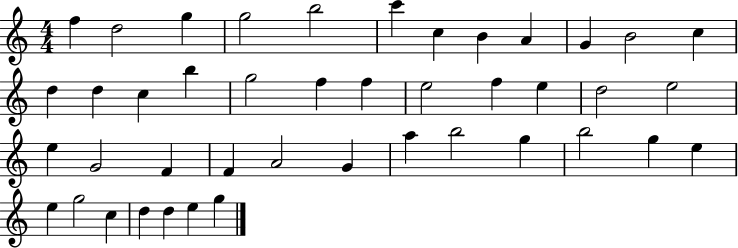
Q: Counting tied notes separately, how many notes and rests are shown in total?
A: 43